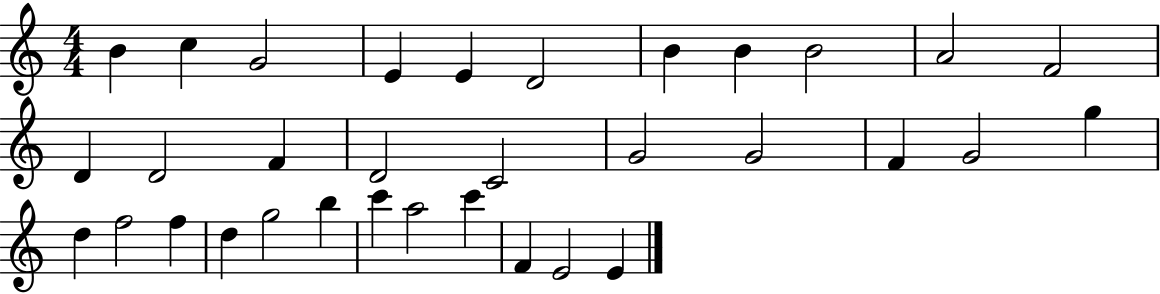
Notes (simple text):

B4/q C5/q G4/h E4/q E4/q D4/h B4/q B4/q B4/h A4/h F4/h D4/q D4/h F4/q D4/h C4/h G4/h G4/h F4/q G4/h G5/q D5/q F5/h F5/q D5/q G5/h B5/q C6/q A5/h C6/q F4/q E4/h E4/q